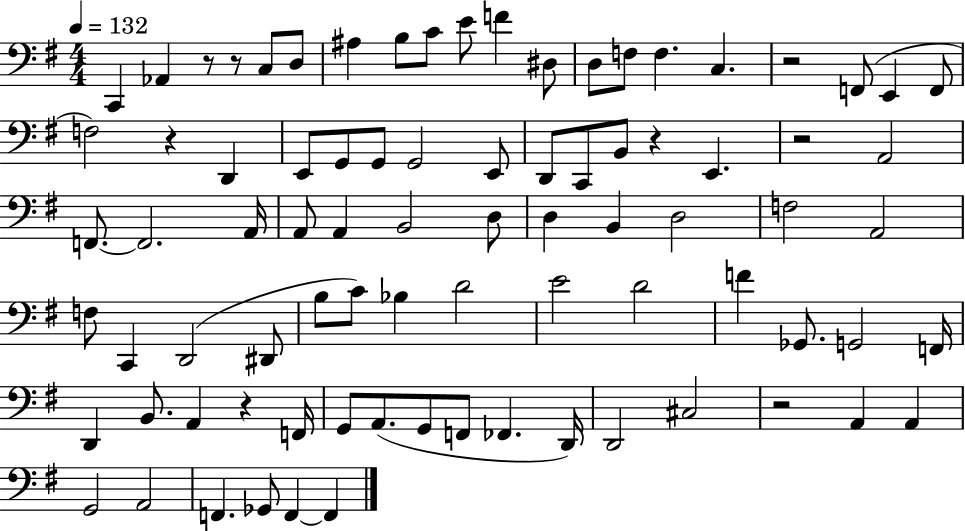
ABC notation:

X:1
T:
M:4/4
L:1/8
Q:1/4=132
K:G clef=bass
C,,2 _A,,2 z z C, D, | ^A,2 B, C E =F2 ^D, | D, =F, =F,3 C,3 | z4 (=F,, E,,2 =F,, |
=F,4) z2 D,,2 | E,, G,, G,, G,,4 E,, | D,, C,, B,, z2 E,,3 | z4 A,,4 |
=F,,3/2- =F,,6 A,,/2 | A,, A,,2 B,,4 D, | D,2 B,,2 D,4 | =F,4 A,,4 |
=F, C,,2 (D,,4 ^D,, | B, C) _B,2 D4 | E4 D4 | =F2 _G,,3/2 =G,,4 =F,,/2 |
D,,2 B,,3/2 A,,2 z2 =F,,/2 | G,, (A,,3/2 G,, =F,, _F,,3 D,,/2) | D,,4 ^C,4 | z4 A,,2 A,,2 |
G,,4 A,,4 | =F,,3 _G,, =F,,2- =F,,2 |]